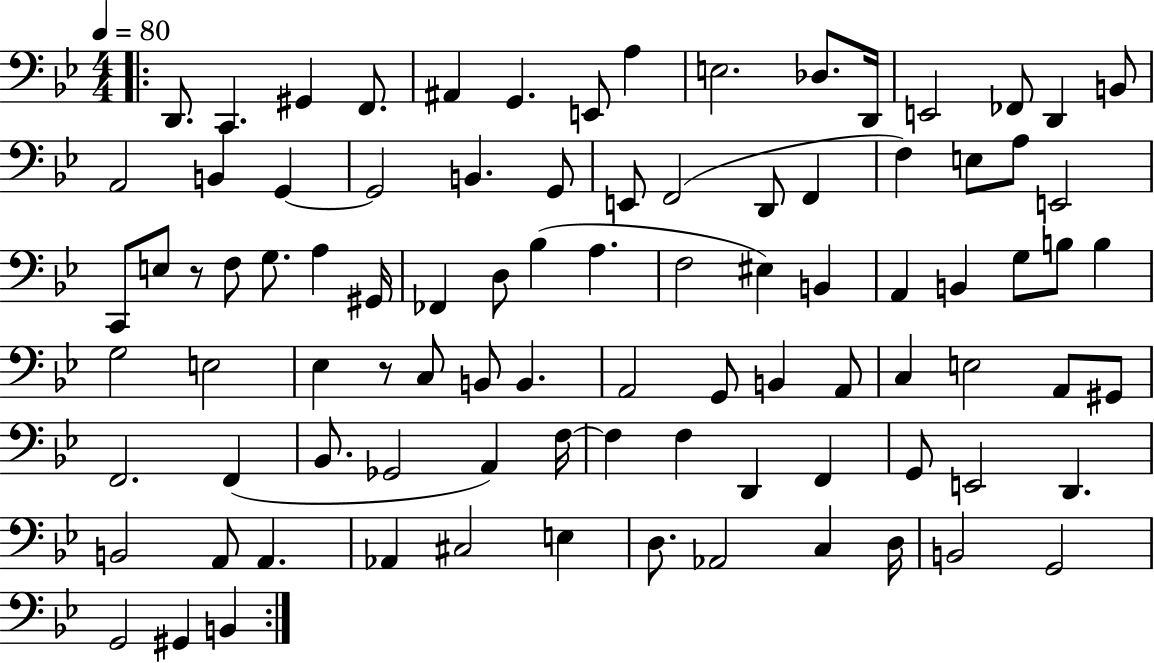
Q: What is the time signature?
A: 4/4